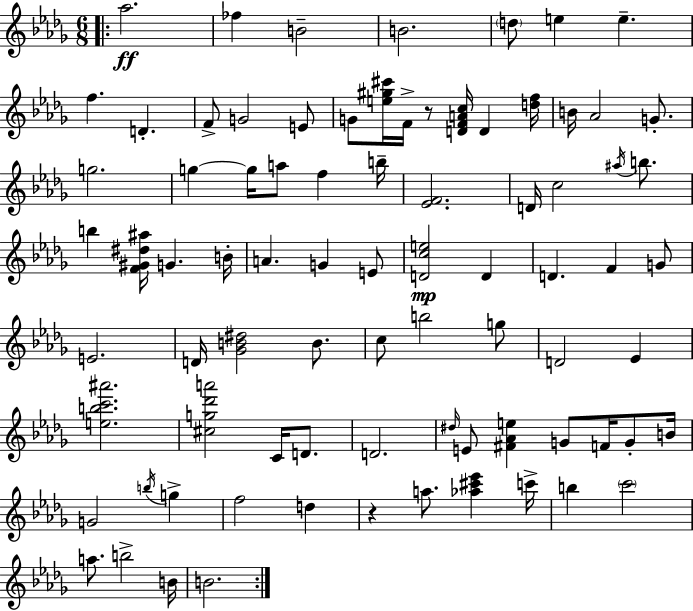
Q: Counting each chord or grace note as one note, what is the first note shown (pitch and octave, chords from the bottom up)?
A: Ab5